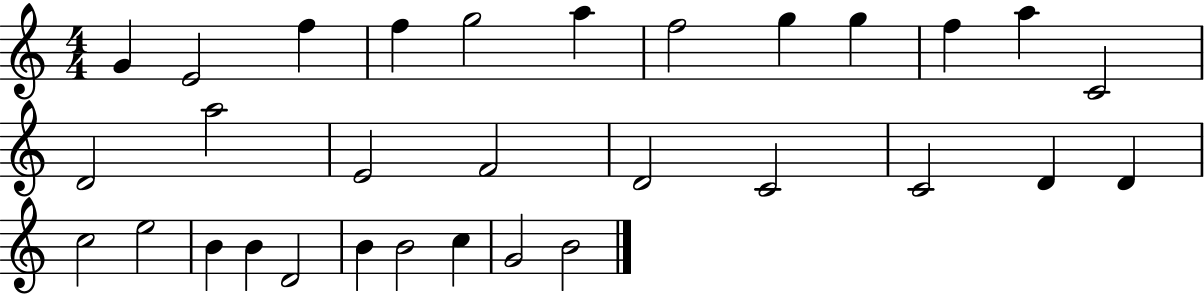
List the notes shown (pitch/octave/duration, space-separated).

G4/q E4/h F5/q F5/q G5/h A5/q F5/h G5/q G5/q F5/q A5/q C4/h D4/h A5/h E4/h F4/h D4/h C4/h C4/h D4/q D4/q C5/h E5/h B4/q B4/q D4/h B4/q B4/h C5/q G4/h B4/h